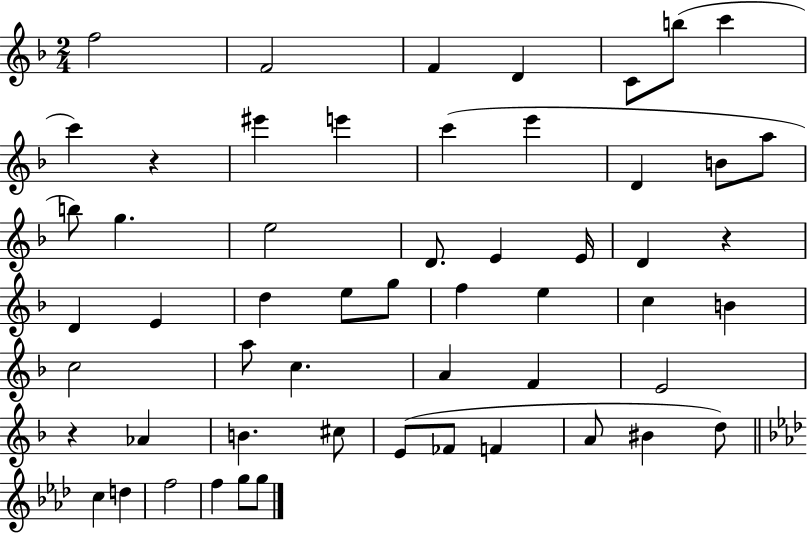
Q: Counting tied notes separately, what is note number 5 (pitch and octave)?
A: C4